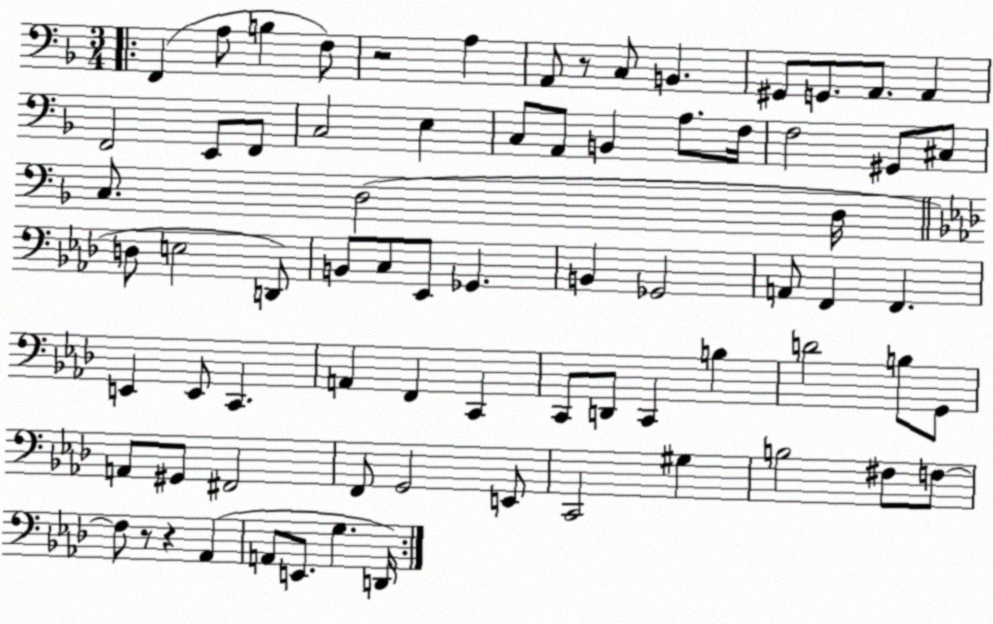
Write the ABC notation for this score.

X:1
T:
M:3/4
L:1/8
K:F clef=bass
|: (F,,2 A, =B,2 F,) | z4 A,2 | A,, z C, =B,,3 | ^G,, =G,,3/2 A,,3/2 A,,2 |
F,,4 E,, F,, | C,4 E,2 | C, A,, =B,,2 A,3/2 F,/2 | F,4 ^G,, ^C, |
C,3/2 (D,4 D,/2 ||
K:Ab clef=bass
=D, =E,4 =D,,) | =B,, C, E,, _G,,3 | =B,,2 _G,,4 | =A,, F,,2 F,,3 |
=E,,2 =E,, C,,3 | =A,,2 F,,2 C,,2 | C,, =D,, C,,2 =B,2 | =D4 =B, G,, |
=A,, ^G,, ^F,,4 | F,, G,,4 =E,, | C,,4 ^G,2 | =B,4 ^F, =F,- |
F, z z2 (A,,2 | =A,, =E,,3/2 G,3 =D,,/2) :|